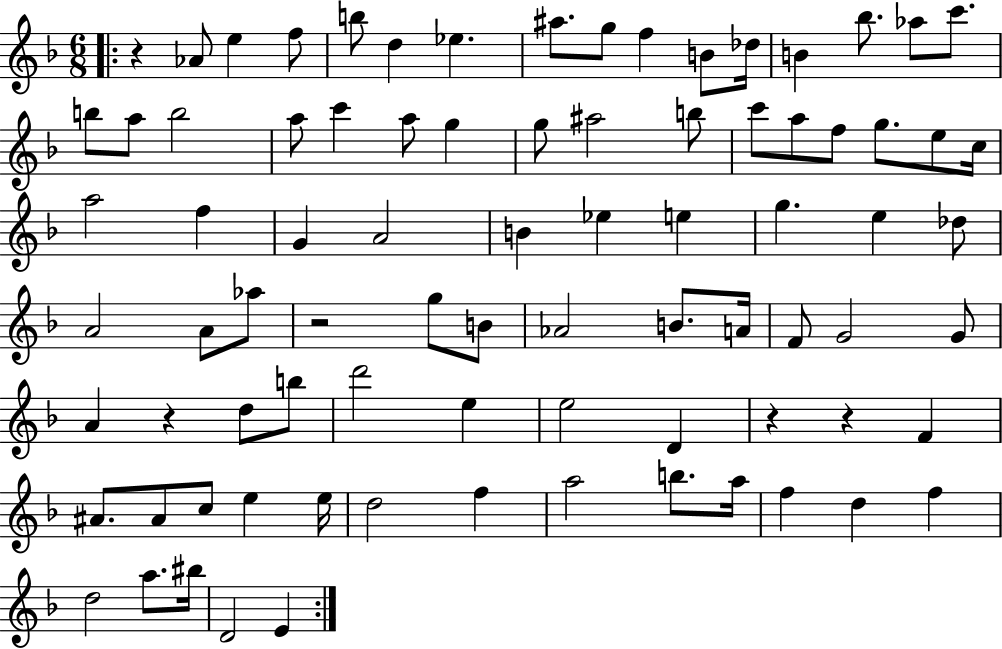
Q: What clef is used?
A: treble